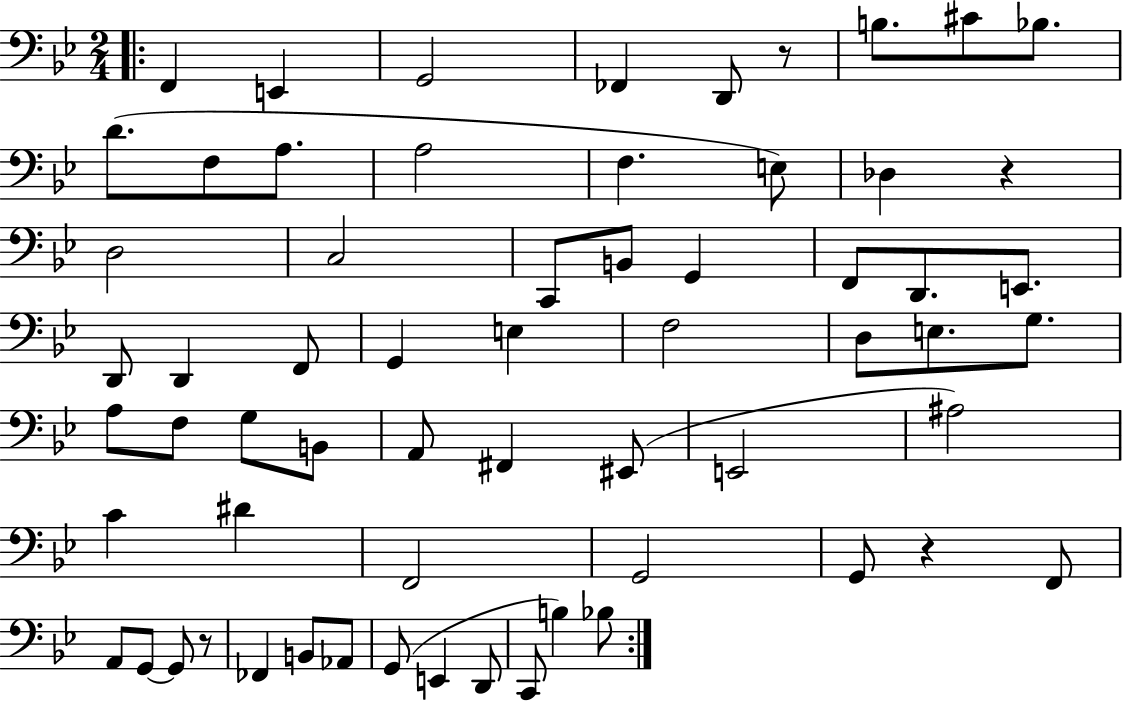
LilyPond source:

{
  \clef bass
  \numericTimeSignature
  \time 2/4
  \key bes \major
  \repeat volta 2 { \bar ".|:" f,4 e,4 | g,2 | fes,4 d,8 r8 | b8. cis'8 bes8. | \break d'8.( f8 a8. | a2 | f4. e8) | des4 r4 | \break d2 | c2 | c,8 b,8 g,4 | f,8 d,8. e,8. | \break d,8 d,4 f,8 | g,4 e4 | f2 | d8 e8. g8. | \break a8 f8 g8 b,8 | a,8 fis,4 eis,8( | e,2 | ais2) | \break c'4 dis'4 | f,2 | g,2 | g,8 r4 f,8 | \break a,8 g,8~ g,8 r8 | fes,4 b,8 aes,8 | g,8( e,4 d,8 | c,8 b4) bes8 | \break }
}